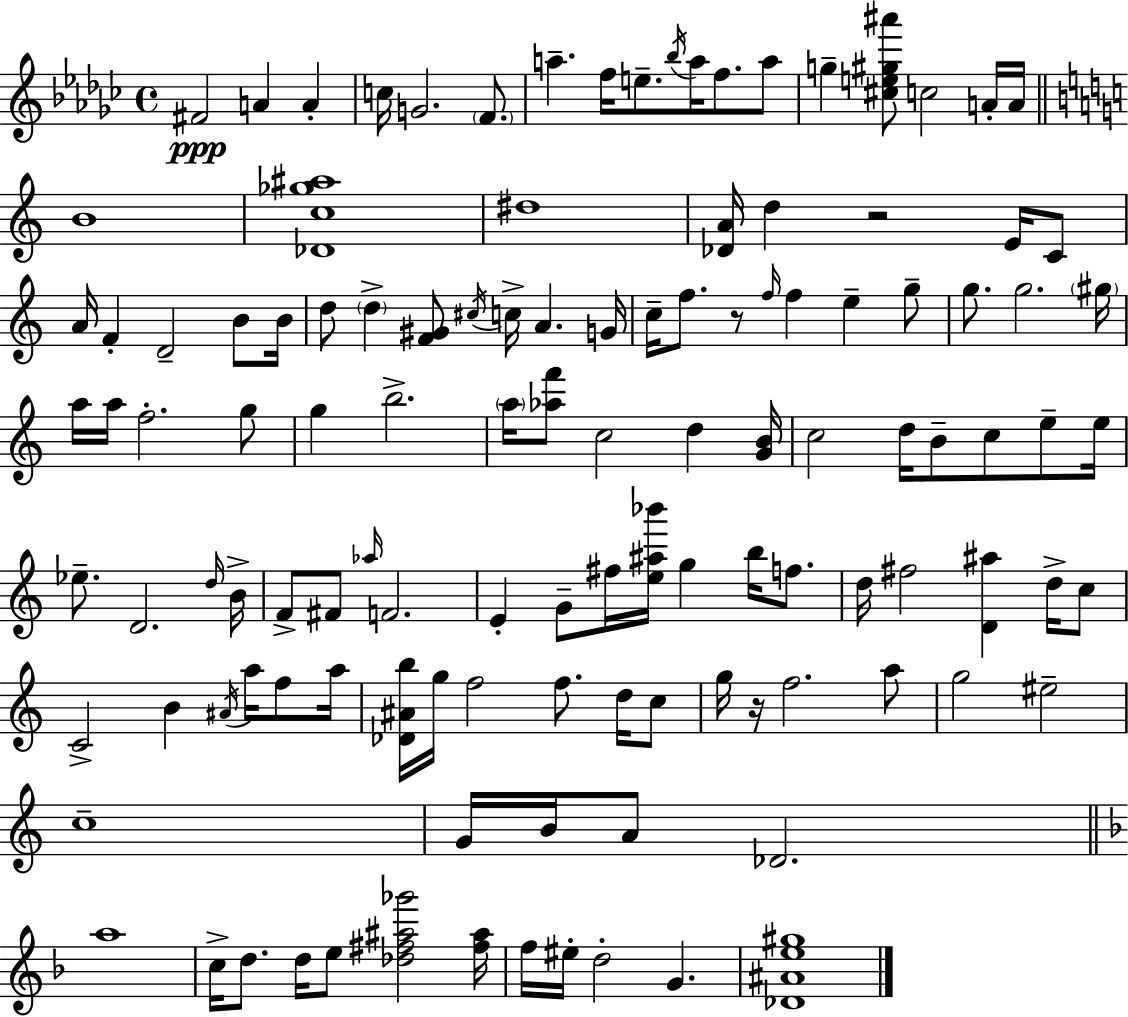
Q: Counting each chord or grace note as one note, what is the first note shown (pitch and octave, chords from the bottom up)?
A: F#4